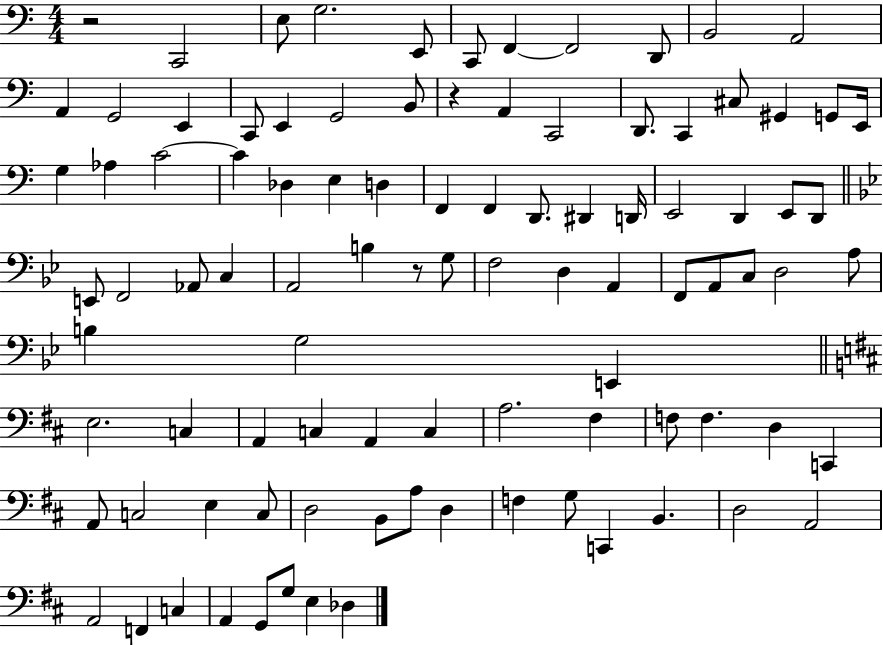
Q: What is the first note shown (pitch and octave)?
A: C2